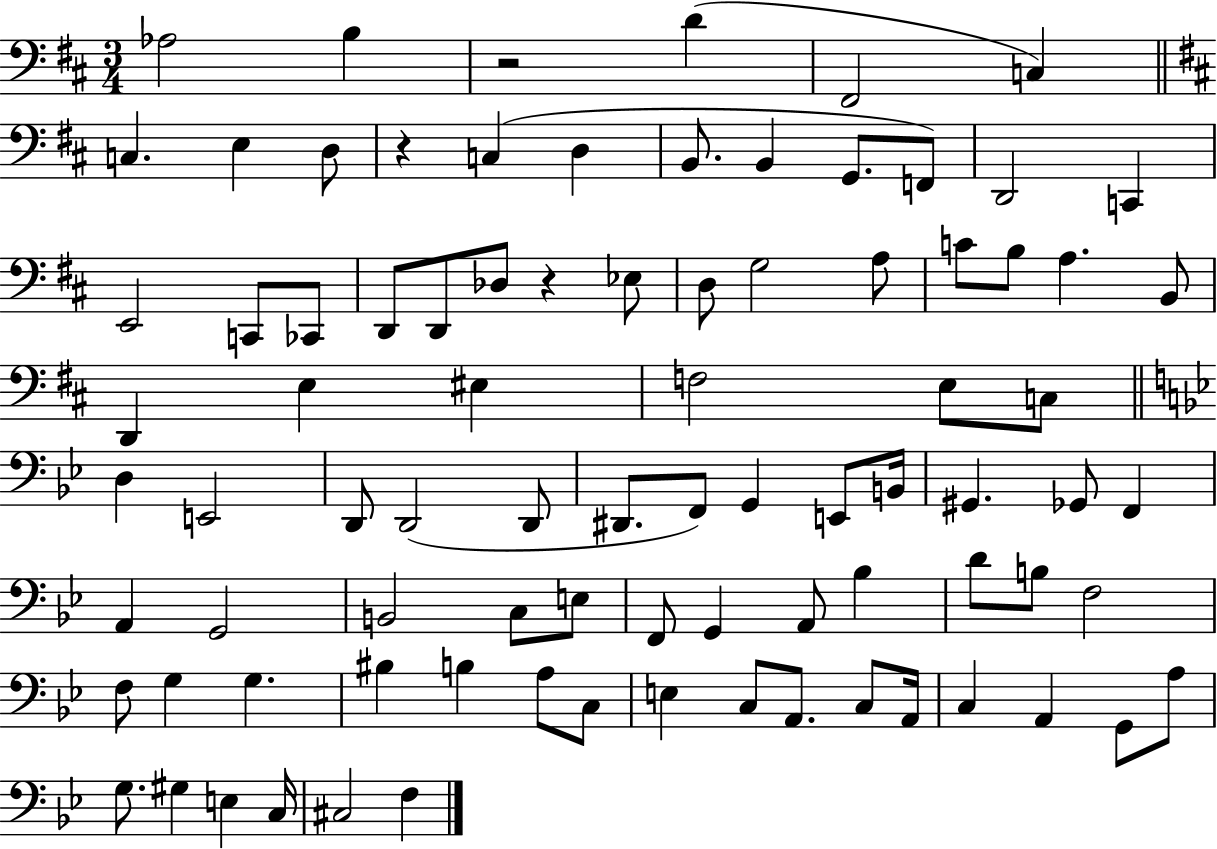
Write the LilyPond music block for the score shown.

{
  \clef bass
  \numericTimeSignature
  \time 3/4
  \key d \major
  aes2 b4 | r2 d'4( | fis,2 c4) | \bar "||" \break \key d \major c4. e4 d8 | r4 c4( d4 | b,8. b,4 g,8. f,8) | d,2 c,4 | \break e,2 c,8 ces,8 | d,8 d,8 des8 r4 ees8 | d8 g2 a8 | c'8 b8 a4. b,8 | \break d,4 e4 eis4 | f2 e8 c8 | \bar "||" \break \key bes \major d4 e,2 | d,8 d,2( d,8 | dis,8. f,8) g,4 e,8 b,16 | gis,4. ges,8 f,4 | \break a,4 g,2 | b,2 c8 e8 | f,8 g,4 a,8 bes4 | d'8 b8 f2 | \break f8 g4 g4. | bis4 b4 a8 c8 | e4 c8 a,8. c8 a,16 | c4 a,4 g,8 a8 | \break g8. gis4 e4 c16 | cis2 f4 | \bar "|."
}